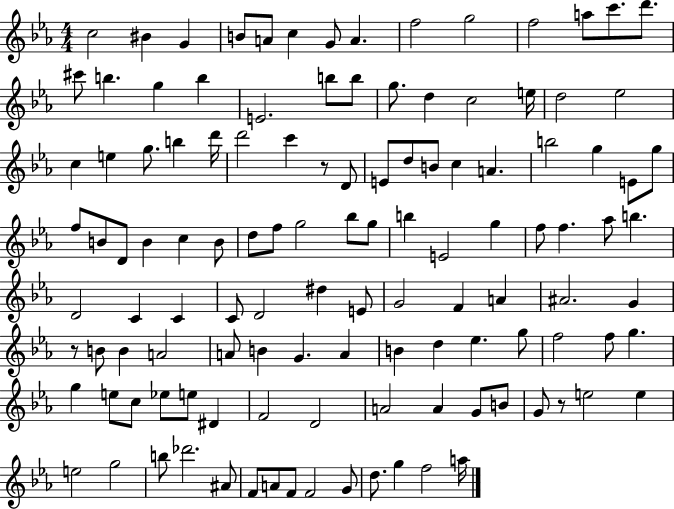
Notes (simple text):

C5/h B#4/q G4/q B4/e A4/e C5/q G4/e A4/q. F5/h G5/h F5/h A5/e C6/e. D6/e. C#6/e B5/q. G5/q B5/q E4/h. B5/e B5/e G5/e. D5/q C5/h E5/s D5/h Eb5/h C5/q E5/q G5/e. B5/q D6/s D6/h C6/q R/e D4/e E4/e D5/e B4/e C5/q A4/q. B5/h G5/q E4/e G5/e F5/e B4/e D4/e B4/q C5/q B4/e D5/e F5/e G5/h Bb5/e G5/e B5/q E4/h G5/q F5/e F5/q. Ab5/e B5/q. D4/h C4/q C4/q C4/e D4/h D#5/q E4/e G4/h F4/q A4/q A#4/h. G4/q R/e B4/e B4/q A4/h A4/e B4/q G4/q. A4/q B4/q D5/q Eb5/q. G5/e F5/h F5/e G5/q. G5/q E5/e C5/e Eb5/e E5/e D#4/q F4/h D4/h A4/h A4/q G4/e B4/e G4/e R/e E5/h E5/q E5/h G5/h B5/e Db6/h. A#4/e F4/e A4/e F4/e F4/h G4/e D5/e. G5/q F5/h A5/s